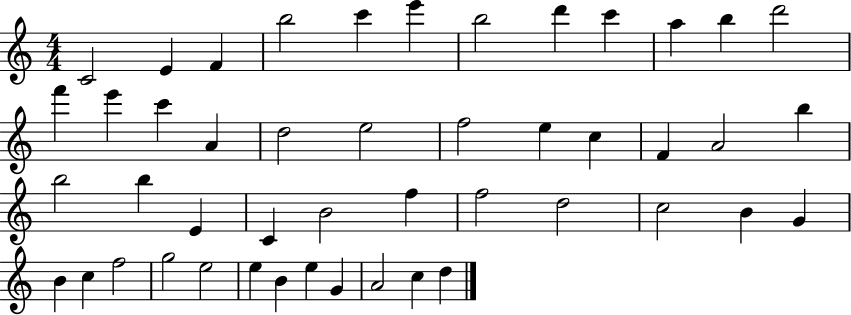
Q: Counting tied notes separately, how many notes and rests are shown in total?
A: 47